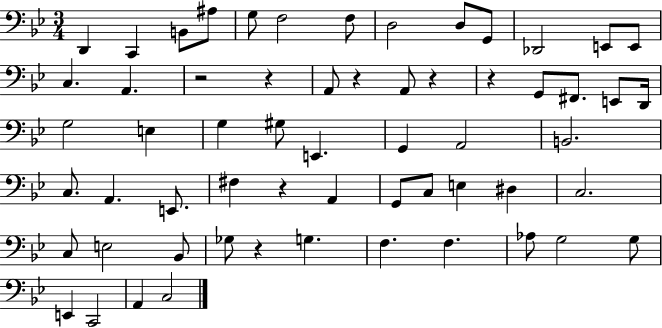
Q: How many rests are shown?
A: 7